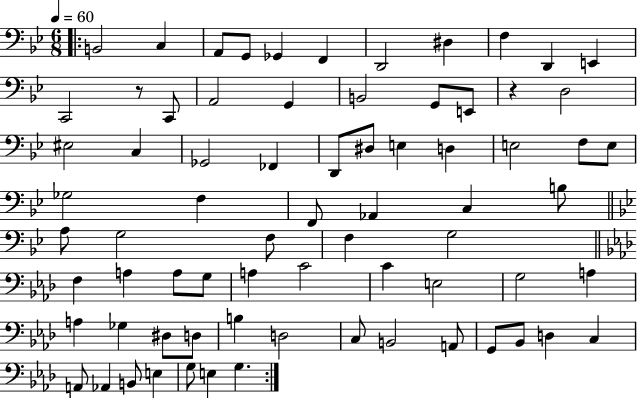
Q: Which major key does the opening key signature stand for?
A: Bb major